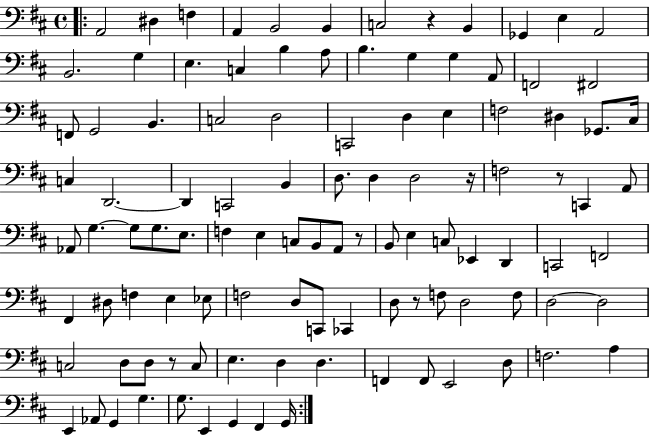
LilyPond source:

{
  \clef bass
  \time 4/4
  \defaultTimeSignature
  \key d \major
  \repeat volta 2 { \bar ".|:" a,2 dis4 f4 | a,4 b,2 b,4 | c2 r4 b,4 | ges,4 e4 a,2 | \break b,2. g4 | e4. c4 b4 a8 | b4. g4 g4 a,8 | f,2 fis,2 | \break f,8 g,2 b,4. | c2 d2 | c,2 d4 e4 | f2 dis4 ges,8. cis16 | \break c4 d,2.~ | d,4 c,2 b,4 | d8. d4 d2 r16 | f2 r8 c,4 a,8 | \break aes,8 g4.~ g8 g8. e8. | f4 e4 c8 b,8 a,8 r8 | b,8 e4 c8 ees,4 d,4 | c,2 f,2 | \break fis,4 dis8 f4 e4 ees8 | f2 d8 c,8 ces,4 | d8 r8 f8 d2 f8 | d2~ d2 | \break c2 d8 d8 r8 c8 | e4. d4 d4. | f,4 f,8 e,2 d8 | f2. a4 | \break e,4 aes,8 g,4 g4. | g8. e,4 g,4 fis,4 g,16 | }
}